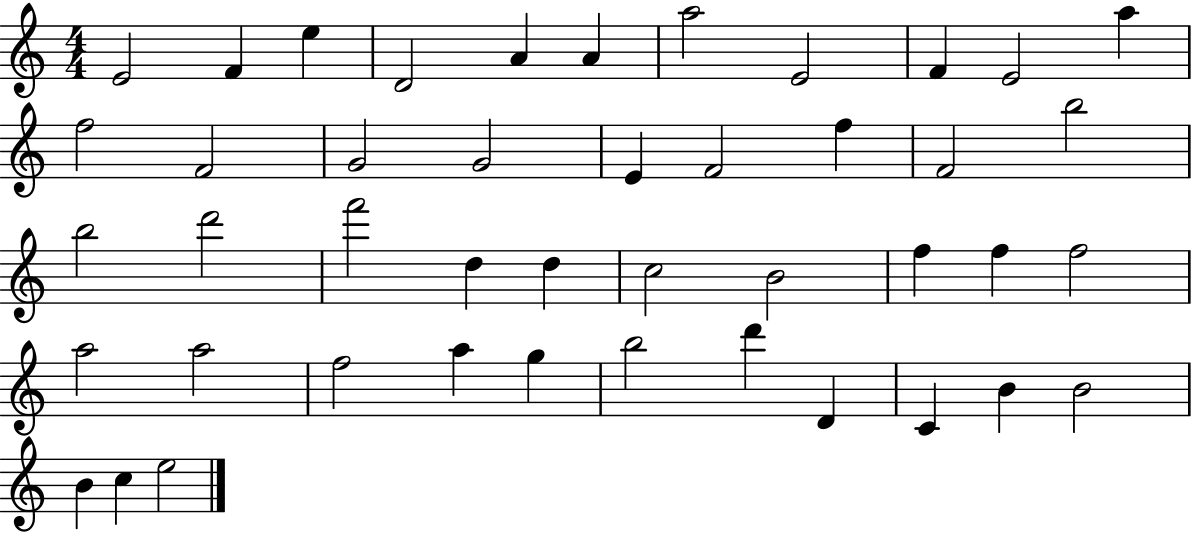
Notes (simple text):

E4/h F4/q E5/q D4/h A4/q A4/q A5/h E4/h F4/q E4/h A5/q F5/h F4/h G4/h G4/h E4/q F4/h F5/q F4/h B5/h B5/h D6/h F6/h D5/q D5/q C5/h B4/h F5/q F5/q F5/h A5/h A5/h F5/h A5/q G5/q B5/h D6/q D4/q C4/q B4/q B4/h B4/q C5/q E5/h